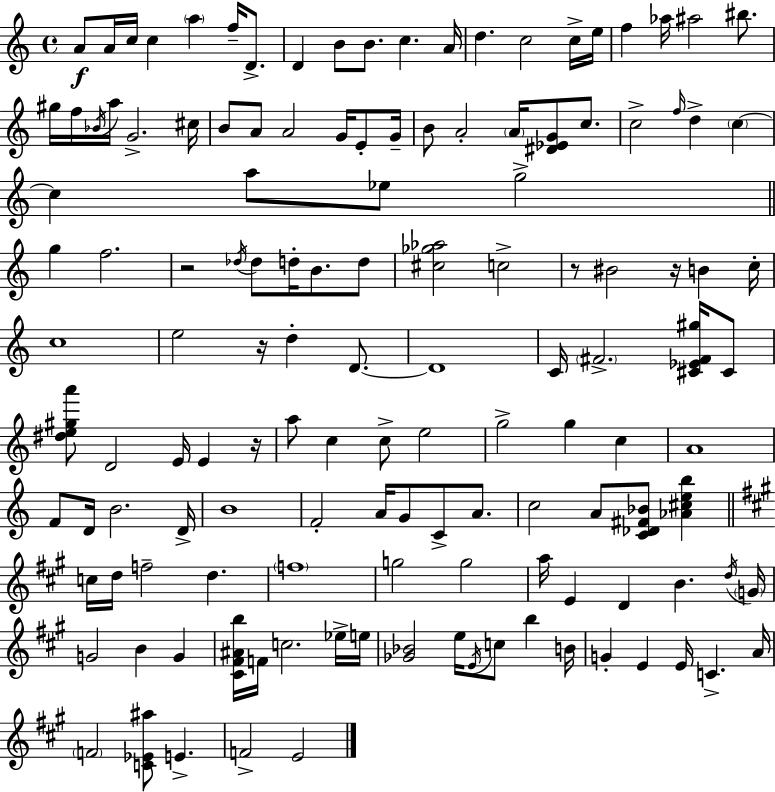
A4/e A4/s C5/s C5/q A5/q F5/s D4/e. D4/q B4/e B4/e. C5/q. A4/s D5/q. C5/h C5/s E5/s F5/q Ab5/s A#5/h B#5/e. G#5/s F5/s {Bb4/s} A5/s G4/h. C#5/s B4/e A4/e A4/h G4/s E4/e G4/s B4/e A4/h A4/s [D#4,Eb4,G4]/e C5/e. C5/h {F5/s} D5/q C5/q C5/q A5/e Eb5/e G5/h G5/q F5/h. R/h {Db5/s} Db5/e D5/s B4/e. D5/e [C#5,Gb5,Ab5]/h C5/h R/e B#4/h R/s B4/q C5/s C5/w E5/h R/s D5/q D4/e. D4/w C4/s F#4/h. [C#4,Eb4,F#4,G#5]/s C#4/e [D#5,E5,G#5,A6]/e D4/h E4/s E4/q R/s A5/e C5/q C5/e E5/h G5/h G5/q C5/q A4/w F4/e D4/s B4/h. D4/s B4/w F4/h A4/s G4/e C4/e A4/e. C5/h A4/e [C4,Db4,F#4,Bb4]/e [Ab4,C#5,E5,B5]/q C5/s D5/s F5/h D5/q. F5/w G5/h G5/h A5/s E4/q D4/q B4/q. {D5/s} G4/s G4/h B4/q G4/q [C#4,F#4,A#4,B5]/s F4/s C5/h. Eb5/s E5/s [Gb4,Bb4]/h E5/s {E4/s} C5/e B5/q B4/s G4/q E4/q E4/s C4/q. A4/s F4/h [C4,Eb4,A#5]/e E4/q. F4/h E4/h